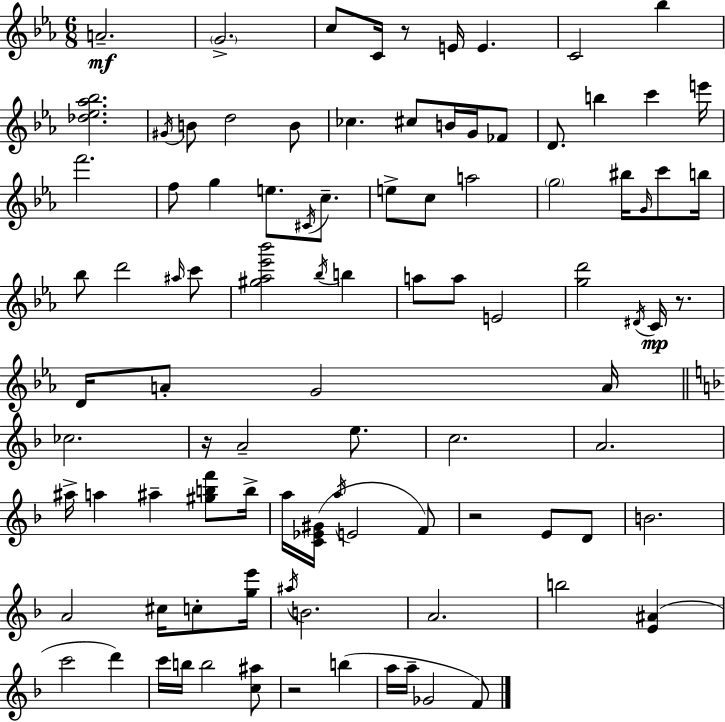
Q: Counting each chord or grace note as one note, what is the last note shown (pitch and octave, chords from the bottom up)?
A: F4